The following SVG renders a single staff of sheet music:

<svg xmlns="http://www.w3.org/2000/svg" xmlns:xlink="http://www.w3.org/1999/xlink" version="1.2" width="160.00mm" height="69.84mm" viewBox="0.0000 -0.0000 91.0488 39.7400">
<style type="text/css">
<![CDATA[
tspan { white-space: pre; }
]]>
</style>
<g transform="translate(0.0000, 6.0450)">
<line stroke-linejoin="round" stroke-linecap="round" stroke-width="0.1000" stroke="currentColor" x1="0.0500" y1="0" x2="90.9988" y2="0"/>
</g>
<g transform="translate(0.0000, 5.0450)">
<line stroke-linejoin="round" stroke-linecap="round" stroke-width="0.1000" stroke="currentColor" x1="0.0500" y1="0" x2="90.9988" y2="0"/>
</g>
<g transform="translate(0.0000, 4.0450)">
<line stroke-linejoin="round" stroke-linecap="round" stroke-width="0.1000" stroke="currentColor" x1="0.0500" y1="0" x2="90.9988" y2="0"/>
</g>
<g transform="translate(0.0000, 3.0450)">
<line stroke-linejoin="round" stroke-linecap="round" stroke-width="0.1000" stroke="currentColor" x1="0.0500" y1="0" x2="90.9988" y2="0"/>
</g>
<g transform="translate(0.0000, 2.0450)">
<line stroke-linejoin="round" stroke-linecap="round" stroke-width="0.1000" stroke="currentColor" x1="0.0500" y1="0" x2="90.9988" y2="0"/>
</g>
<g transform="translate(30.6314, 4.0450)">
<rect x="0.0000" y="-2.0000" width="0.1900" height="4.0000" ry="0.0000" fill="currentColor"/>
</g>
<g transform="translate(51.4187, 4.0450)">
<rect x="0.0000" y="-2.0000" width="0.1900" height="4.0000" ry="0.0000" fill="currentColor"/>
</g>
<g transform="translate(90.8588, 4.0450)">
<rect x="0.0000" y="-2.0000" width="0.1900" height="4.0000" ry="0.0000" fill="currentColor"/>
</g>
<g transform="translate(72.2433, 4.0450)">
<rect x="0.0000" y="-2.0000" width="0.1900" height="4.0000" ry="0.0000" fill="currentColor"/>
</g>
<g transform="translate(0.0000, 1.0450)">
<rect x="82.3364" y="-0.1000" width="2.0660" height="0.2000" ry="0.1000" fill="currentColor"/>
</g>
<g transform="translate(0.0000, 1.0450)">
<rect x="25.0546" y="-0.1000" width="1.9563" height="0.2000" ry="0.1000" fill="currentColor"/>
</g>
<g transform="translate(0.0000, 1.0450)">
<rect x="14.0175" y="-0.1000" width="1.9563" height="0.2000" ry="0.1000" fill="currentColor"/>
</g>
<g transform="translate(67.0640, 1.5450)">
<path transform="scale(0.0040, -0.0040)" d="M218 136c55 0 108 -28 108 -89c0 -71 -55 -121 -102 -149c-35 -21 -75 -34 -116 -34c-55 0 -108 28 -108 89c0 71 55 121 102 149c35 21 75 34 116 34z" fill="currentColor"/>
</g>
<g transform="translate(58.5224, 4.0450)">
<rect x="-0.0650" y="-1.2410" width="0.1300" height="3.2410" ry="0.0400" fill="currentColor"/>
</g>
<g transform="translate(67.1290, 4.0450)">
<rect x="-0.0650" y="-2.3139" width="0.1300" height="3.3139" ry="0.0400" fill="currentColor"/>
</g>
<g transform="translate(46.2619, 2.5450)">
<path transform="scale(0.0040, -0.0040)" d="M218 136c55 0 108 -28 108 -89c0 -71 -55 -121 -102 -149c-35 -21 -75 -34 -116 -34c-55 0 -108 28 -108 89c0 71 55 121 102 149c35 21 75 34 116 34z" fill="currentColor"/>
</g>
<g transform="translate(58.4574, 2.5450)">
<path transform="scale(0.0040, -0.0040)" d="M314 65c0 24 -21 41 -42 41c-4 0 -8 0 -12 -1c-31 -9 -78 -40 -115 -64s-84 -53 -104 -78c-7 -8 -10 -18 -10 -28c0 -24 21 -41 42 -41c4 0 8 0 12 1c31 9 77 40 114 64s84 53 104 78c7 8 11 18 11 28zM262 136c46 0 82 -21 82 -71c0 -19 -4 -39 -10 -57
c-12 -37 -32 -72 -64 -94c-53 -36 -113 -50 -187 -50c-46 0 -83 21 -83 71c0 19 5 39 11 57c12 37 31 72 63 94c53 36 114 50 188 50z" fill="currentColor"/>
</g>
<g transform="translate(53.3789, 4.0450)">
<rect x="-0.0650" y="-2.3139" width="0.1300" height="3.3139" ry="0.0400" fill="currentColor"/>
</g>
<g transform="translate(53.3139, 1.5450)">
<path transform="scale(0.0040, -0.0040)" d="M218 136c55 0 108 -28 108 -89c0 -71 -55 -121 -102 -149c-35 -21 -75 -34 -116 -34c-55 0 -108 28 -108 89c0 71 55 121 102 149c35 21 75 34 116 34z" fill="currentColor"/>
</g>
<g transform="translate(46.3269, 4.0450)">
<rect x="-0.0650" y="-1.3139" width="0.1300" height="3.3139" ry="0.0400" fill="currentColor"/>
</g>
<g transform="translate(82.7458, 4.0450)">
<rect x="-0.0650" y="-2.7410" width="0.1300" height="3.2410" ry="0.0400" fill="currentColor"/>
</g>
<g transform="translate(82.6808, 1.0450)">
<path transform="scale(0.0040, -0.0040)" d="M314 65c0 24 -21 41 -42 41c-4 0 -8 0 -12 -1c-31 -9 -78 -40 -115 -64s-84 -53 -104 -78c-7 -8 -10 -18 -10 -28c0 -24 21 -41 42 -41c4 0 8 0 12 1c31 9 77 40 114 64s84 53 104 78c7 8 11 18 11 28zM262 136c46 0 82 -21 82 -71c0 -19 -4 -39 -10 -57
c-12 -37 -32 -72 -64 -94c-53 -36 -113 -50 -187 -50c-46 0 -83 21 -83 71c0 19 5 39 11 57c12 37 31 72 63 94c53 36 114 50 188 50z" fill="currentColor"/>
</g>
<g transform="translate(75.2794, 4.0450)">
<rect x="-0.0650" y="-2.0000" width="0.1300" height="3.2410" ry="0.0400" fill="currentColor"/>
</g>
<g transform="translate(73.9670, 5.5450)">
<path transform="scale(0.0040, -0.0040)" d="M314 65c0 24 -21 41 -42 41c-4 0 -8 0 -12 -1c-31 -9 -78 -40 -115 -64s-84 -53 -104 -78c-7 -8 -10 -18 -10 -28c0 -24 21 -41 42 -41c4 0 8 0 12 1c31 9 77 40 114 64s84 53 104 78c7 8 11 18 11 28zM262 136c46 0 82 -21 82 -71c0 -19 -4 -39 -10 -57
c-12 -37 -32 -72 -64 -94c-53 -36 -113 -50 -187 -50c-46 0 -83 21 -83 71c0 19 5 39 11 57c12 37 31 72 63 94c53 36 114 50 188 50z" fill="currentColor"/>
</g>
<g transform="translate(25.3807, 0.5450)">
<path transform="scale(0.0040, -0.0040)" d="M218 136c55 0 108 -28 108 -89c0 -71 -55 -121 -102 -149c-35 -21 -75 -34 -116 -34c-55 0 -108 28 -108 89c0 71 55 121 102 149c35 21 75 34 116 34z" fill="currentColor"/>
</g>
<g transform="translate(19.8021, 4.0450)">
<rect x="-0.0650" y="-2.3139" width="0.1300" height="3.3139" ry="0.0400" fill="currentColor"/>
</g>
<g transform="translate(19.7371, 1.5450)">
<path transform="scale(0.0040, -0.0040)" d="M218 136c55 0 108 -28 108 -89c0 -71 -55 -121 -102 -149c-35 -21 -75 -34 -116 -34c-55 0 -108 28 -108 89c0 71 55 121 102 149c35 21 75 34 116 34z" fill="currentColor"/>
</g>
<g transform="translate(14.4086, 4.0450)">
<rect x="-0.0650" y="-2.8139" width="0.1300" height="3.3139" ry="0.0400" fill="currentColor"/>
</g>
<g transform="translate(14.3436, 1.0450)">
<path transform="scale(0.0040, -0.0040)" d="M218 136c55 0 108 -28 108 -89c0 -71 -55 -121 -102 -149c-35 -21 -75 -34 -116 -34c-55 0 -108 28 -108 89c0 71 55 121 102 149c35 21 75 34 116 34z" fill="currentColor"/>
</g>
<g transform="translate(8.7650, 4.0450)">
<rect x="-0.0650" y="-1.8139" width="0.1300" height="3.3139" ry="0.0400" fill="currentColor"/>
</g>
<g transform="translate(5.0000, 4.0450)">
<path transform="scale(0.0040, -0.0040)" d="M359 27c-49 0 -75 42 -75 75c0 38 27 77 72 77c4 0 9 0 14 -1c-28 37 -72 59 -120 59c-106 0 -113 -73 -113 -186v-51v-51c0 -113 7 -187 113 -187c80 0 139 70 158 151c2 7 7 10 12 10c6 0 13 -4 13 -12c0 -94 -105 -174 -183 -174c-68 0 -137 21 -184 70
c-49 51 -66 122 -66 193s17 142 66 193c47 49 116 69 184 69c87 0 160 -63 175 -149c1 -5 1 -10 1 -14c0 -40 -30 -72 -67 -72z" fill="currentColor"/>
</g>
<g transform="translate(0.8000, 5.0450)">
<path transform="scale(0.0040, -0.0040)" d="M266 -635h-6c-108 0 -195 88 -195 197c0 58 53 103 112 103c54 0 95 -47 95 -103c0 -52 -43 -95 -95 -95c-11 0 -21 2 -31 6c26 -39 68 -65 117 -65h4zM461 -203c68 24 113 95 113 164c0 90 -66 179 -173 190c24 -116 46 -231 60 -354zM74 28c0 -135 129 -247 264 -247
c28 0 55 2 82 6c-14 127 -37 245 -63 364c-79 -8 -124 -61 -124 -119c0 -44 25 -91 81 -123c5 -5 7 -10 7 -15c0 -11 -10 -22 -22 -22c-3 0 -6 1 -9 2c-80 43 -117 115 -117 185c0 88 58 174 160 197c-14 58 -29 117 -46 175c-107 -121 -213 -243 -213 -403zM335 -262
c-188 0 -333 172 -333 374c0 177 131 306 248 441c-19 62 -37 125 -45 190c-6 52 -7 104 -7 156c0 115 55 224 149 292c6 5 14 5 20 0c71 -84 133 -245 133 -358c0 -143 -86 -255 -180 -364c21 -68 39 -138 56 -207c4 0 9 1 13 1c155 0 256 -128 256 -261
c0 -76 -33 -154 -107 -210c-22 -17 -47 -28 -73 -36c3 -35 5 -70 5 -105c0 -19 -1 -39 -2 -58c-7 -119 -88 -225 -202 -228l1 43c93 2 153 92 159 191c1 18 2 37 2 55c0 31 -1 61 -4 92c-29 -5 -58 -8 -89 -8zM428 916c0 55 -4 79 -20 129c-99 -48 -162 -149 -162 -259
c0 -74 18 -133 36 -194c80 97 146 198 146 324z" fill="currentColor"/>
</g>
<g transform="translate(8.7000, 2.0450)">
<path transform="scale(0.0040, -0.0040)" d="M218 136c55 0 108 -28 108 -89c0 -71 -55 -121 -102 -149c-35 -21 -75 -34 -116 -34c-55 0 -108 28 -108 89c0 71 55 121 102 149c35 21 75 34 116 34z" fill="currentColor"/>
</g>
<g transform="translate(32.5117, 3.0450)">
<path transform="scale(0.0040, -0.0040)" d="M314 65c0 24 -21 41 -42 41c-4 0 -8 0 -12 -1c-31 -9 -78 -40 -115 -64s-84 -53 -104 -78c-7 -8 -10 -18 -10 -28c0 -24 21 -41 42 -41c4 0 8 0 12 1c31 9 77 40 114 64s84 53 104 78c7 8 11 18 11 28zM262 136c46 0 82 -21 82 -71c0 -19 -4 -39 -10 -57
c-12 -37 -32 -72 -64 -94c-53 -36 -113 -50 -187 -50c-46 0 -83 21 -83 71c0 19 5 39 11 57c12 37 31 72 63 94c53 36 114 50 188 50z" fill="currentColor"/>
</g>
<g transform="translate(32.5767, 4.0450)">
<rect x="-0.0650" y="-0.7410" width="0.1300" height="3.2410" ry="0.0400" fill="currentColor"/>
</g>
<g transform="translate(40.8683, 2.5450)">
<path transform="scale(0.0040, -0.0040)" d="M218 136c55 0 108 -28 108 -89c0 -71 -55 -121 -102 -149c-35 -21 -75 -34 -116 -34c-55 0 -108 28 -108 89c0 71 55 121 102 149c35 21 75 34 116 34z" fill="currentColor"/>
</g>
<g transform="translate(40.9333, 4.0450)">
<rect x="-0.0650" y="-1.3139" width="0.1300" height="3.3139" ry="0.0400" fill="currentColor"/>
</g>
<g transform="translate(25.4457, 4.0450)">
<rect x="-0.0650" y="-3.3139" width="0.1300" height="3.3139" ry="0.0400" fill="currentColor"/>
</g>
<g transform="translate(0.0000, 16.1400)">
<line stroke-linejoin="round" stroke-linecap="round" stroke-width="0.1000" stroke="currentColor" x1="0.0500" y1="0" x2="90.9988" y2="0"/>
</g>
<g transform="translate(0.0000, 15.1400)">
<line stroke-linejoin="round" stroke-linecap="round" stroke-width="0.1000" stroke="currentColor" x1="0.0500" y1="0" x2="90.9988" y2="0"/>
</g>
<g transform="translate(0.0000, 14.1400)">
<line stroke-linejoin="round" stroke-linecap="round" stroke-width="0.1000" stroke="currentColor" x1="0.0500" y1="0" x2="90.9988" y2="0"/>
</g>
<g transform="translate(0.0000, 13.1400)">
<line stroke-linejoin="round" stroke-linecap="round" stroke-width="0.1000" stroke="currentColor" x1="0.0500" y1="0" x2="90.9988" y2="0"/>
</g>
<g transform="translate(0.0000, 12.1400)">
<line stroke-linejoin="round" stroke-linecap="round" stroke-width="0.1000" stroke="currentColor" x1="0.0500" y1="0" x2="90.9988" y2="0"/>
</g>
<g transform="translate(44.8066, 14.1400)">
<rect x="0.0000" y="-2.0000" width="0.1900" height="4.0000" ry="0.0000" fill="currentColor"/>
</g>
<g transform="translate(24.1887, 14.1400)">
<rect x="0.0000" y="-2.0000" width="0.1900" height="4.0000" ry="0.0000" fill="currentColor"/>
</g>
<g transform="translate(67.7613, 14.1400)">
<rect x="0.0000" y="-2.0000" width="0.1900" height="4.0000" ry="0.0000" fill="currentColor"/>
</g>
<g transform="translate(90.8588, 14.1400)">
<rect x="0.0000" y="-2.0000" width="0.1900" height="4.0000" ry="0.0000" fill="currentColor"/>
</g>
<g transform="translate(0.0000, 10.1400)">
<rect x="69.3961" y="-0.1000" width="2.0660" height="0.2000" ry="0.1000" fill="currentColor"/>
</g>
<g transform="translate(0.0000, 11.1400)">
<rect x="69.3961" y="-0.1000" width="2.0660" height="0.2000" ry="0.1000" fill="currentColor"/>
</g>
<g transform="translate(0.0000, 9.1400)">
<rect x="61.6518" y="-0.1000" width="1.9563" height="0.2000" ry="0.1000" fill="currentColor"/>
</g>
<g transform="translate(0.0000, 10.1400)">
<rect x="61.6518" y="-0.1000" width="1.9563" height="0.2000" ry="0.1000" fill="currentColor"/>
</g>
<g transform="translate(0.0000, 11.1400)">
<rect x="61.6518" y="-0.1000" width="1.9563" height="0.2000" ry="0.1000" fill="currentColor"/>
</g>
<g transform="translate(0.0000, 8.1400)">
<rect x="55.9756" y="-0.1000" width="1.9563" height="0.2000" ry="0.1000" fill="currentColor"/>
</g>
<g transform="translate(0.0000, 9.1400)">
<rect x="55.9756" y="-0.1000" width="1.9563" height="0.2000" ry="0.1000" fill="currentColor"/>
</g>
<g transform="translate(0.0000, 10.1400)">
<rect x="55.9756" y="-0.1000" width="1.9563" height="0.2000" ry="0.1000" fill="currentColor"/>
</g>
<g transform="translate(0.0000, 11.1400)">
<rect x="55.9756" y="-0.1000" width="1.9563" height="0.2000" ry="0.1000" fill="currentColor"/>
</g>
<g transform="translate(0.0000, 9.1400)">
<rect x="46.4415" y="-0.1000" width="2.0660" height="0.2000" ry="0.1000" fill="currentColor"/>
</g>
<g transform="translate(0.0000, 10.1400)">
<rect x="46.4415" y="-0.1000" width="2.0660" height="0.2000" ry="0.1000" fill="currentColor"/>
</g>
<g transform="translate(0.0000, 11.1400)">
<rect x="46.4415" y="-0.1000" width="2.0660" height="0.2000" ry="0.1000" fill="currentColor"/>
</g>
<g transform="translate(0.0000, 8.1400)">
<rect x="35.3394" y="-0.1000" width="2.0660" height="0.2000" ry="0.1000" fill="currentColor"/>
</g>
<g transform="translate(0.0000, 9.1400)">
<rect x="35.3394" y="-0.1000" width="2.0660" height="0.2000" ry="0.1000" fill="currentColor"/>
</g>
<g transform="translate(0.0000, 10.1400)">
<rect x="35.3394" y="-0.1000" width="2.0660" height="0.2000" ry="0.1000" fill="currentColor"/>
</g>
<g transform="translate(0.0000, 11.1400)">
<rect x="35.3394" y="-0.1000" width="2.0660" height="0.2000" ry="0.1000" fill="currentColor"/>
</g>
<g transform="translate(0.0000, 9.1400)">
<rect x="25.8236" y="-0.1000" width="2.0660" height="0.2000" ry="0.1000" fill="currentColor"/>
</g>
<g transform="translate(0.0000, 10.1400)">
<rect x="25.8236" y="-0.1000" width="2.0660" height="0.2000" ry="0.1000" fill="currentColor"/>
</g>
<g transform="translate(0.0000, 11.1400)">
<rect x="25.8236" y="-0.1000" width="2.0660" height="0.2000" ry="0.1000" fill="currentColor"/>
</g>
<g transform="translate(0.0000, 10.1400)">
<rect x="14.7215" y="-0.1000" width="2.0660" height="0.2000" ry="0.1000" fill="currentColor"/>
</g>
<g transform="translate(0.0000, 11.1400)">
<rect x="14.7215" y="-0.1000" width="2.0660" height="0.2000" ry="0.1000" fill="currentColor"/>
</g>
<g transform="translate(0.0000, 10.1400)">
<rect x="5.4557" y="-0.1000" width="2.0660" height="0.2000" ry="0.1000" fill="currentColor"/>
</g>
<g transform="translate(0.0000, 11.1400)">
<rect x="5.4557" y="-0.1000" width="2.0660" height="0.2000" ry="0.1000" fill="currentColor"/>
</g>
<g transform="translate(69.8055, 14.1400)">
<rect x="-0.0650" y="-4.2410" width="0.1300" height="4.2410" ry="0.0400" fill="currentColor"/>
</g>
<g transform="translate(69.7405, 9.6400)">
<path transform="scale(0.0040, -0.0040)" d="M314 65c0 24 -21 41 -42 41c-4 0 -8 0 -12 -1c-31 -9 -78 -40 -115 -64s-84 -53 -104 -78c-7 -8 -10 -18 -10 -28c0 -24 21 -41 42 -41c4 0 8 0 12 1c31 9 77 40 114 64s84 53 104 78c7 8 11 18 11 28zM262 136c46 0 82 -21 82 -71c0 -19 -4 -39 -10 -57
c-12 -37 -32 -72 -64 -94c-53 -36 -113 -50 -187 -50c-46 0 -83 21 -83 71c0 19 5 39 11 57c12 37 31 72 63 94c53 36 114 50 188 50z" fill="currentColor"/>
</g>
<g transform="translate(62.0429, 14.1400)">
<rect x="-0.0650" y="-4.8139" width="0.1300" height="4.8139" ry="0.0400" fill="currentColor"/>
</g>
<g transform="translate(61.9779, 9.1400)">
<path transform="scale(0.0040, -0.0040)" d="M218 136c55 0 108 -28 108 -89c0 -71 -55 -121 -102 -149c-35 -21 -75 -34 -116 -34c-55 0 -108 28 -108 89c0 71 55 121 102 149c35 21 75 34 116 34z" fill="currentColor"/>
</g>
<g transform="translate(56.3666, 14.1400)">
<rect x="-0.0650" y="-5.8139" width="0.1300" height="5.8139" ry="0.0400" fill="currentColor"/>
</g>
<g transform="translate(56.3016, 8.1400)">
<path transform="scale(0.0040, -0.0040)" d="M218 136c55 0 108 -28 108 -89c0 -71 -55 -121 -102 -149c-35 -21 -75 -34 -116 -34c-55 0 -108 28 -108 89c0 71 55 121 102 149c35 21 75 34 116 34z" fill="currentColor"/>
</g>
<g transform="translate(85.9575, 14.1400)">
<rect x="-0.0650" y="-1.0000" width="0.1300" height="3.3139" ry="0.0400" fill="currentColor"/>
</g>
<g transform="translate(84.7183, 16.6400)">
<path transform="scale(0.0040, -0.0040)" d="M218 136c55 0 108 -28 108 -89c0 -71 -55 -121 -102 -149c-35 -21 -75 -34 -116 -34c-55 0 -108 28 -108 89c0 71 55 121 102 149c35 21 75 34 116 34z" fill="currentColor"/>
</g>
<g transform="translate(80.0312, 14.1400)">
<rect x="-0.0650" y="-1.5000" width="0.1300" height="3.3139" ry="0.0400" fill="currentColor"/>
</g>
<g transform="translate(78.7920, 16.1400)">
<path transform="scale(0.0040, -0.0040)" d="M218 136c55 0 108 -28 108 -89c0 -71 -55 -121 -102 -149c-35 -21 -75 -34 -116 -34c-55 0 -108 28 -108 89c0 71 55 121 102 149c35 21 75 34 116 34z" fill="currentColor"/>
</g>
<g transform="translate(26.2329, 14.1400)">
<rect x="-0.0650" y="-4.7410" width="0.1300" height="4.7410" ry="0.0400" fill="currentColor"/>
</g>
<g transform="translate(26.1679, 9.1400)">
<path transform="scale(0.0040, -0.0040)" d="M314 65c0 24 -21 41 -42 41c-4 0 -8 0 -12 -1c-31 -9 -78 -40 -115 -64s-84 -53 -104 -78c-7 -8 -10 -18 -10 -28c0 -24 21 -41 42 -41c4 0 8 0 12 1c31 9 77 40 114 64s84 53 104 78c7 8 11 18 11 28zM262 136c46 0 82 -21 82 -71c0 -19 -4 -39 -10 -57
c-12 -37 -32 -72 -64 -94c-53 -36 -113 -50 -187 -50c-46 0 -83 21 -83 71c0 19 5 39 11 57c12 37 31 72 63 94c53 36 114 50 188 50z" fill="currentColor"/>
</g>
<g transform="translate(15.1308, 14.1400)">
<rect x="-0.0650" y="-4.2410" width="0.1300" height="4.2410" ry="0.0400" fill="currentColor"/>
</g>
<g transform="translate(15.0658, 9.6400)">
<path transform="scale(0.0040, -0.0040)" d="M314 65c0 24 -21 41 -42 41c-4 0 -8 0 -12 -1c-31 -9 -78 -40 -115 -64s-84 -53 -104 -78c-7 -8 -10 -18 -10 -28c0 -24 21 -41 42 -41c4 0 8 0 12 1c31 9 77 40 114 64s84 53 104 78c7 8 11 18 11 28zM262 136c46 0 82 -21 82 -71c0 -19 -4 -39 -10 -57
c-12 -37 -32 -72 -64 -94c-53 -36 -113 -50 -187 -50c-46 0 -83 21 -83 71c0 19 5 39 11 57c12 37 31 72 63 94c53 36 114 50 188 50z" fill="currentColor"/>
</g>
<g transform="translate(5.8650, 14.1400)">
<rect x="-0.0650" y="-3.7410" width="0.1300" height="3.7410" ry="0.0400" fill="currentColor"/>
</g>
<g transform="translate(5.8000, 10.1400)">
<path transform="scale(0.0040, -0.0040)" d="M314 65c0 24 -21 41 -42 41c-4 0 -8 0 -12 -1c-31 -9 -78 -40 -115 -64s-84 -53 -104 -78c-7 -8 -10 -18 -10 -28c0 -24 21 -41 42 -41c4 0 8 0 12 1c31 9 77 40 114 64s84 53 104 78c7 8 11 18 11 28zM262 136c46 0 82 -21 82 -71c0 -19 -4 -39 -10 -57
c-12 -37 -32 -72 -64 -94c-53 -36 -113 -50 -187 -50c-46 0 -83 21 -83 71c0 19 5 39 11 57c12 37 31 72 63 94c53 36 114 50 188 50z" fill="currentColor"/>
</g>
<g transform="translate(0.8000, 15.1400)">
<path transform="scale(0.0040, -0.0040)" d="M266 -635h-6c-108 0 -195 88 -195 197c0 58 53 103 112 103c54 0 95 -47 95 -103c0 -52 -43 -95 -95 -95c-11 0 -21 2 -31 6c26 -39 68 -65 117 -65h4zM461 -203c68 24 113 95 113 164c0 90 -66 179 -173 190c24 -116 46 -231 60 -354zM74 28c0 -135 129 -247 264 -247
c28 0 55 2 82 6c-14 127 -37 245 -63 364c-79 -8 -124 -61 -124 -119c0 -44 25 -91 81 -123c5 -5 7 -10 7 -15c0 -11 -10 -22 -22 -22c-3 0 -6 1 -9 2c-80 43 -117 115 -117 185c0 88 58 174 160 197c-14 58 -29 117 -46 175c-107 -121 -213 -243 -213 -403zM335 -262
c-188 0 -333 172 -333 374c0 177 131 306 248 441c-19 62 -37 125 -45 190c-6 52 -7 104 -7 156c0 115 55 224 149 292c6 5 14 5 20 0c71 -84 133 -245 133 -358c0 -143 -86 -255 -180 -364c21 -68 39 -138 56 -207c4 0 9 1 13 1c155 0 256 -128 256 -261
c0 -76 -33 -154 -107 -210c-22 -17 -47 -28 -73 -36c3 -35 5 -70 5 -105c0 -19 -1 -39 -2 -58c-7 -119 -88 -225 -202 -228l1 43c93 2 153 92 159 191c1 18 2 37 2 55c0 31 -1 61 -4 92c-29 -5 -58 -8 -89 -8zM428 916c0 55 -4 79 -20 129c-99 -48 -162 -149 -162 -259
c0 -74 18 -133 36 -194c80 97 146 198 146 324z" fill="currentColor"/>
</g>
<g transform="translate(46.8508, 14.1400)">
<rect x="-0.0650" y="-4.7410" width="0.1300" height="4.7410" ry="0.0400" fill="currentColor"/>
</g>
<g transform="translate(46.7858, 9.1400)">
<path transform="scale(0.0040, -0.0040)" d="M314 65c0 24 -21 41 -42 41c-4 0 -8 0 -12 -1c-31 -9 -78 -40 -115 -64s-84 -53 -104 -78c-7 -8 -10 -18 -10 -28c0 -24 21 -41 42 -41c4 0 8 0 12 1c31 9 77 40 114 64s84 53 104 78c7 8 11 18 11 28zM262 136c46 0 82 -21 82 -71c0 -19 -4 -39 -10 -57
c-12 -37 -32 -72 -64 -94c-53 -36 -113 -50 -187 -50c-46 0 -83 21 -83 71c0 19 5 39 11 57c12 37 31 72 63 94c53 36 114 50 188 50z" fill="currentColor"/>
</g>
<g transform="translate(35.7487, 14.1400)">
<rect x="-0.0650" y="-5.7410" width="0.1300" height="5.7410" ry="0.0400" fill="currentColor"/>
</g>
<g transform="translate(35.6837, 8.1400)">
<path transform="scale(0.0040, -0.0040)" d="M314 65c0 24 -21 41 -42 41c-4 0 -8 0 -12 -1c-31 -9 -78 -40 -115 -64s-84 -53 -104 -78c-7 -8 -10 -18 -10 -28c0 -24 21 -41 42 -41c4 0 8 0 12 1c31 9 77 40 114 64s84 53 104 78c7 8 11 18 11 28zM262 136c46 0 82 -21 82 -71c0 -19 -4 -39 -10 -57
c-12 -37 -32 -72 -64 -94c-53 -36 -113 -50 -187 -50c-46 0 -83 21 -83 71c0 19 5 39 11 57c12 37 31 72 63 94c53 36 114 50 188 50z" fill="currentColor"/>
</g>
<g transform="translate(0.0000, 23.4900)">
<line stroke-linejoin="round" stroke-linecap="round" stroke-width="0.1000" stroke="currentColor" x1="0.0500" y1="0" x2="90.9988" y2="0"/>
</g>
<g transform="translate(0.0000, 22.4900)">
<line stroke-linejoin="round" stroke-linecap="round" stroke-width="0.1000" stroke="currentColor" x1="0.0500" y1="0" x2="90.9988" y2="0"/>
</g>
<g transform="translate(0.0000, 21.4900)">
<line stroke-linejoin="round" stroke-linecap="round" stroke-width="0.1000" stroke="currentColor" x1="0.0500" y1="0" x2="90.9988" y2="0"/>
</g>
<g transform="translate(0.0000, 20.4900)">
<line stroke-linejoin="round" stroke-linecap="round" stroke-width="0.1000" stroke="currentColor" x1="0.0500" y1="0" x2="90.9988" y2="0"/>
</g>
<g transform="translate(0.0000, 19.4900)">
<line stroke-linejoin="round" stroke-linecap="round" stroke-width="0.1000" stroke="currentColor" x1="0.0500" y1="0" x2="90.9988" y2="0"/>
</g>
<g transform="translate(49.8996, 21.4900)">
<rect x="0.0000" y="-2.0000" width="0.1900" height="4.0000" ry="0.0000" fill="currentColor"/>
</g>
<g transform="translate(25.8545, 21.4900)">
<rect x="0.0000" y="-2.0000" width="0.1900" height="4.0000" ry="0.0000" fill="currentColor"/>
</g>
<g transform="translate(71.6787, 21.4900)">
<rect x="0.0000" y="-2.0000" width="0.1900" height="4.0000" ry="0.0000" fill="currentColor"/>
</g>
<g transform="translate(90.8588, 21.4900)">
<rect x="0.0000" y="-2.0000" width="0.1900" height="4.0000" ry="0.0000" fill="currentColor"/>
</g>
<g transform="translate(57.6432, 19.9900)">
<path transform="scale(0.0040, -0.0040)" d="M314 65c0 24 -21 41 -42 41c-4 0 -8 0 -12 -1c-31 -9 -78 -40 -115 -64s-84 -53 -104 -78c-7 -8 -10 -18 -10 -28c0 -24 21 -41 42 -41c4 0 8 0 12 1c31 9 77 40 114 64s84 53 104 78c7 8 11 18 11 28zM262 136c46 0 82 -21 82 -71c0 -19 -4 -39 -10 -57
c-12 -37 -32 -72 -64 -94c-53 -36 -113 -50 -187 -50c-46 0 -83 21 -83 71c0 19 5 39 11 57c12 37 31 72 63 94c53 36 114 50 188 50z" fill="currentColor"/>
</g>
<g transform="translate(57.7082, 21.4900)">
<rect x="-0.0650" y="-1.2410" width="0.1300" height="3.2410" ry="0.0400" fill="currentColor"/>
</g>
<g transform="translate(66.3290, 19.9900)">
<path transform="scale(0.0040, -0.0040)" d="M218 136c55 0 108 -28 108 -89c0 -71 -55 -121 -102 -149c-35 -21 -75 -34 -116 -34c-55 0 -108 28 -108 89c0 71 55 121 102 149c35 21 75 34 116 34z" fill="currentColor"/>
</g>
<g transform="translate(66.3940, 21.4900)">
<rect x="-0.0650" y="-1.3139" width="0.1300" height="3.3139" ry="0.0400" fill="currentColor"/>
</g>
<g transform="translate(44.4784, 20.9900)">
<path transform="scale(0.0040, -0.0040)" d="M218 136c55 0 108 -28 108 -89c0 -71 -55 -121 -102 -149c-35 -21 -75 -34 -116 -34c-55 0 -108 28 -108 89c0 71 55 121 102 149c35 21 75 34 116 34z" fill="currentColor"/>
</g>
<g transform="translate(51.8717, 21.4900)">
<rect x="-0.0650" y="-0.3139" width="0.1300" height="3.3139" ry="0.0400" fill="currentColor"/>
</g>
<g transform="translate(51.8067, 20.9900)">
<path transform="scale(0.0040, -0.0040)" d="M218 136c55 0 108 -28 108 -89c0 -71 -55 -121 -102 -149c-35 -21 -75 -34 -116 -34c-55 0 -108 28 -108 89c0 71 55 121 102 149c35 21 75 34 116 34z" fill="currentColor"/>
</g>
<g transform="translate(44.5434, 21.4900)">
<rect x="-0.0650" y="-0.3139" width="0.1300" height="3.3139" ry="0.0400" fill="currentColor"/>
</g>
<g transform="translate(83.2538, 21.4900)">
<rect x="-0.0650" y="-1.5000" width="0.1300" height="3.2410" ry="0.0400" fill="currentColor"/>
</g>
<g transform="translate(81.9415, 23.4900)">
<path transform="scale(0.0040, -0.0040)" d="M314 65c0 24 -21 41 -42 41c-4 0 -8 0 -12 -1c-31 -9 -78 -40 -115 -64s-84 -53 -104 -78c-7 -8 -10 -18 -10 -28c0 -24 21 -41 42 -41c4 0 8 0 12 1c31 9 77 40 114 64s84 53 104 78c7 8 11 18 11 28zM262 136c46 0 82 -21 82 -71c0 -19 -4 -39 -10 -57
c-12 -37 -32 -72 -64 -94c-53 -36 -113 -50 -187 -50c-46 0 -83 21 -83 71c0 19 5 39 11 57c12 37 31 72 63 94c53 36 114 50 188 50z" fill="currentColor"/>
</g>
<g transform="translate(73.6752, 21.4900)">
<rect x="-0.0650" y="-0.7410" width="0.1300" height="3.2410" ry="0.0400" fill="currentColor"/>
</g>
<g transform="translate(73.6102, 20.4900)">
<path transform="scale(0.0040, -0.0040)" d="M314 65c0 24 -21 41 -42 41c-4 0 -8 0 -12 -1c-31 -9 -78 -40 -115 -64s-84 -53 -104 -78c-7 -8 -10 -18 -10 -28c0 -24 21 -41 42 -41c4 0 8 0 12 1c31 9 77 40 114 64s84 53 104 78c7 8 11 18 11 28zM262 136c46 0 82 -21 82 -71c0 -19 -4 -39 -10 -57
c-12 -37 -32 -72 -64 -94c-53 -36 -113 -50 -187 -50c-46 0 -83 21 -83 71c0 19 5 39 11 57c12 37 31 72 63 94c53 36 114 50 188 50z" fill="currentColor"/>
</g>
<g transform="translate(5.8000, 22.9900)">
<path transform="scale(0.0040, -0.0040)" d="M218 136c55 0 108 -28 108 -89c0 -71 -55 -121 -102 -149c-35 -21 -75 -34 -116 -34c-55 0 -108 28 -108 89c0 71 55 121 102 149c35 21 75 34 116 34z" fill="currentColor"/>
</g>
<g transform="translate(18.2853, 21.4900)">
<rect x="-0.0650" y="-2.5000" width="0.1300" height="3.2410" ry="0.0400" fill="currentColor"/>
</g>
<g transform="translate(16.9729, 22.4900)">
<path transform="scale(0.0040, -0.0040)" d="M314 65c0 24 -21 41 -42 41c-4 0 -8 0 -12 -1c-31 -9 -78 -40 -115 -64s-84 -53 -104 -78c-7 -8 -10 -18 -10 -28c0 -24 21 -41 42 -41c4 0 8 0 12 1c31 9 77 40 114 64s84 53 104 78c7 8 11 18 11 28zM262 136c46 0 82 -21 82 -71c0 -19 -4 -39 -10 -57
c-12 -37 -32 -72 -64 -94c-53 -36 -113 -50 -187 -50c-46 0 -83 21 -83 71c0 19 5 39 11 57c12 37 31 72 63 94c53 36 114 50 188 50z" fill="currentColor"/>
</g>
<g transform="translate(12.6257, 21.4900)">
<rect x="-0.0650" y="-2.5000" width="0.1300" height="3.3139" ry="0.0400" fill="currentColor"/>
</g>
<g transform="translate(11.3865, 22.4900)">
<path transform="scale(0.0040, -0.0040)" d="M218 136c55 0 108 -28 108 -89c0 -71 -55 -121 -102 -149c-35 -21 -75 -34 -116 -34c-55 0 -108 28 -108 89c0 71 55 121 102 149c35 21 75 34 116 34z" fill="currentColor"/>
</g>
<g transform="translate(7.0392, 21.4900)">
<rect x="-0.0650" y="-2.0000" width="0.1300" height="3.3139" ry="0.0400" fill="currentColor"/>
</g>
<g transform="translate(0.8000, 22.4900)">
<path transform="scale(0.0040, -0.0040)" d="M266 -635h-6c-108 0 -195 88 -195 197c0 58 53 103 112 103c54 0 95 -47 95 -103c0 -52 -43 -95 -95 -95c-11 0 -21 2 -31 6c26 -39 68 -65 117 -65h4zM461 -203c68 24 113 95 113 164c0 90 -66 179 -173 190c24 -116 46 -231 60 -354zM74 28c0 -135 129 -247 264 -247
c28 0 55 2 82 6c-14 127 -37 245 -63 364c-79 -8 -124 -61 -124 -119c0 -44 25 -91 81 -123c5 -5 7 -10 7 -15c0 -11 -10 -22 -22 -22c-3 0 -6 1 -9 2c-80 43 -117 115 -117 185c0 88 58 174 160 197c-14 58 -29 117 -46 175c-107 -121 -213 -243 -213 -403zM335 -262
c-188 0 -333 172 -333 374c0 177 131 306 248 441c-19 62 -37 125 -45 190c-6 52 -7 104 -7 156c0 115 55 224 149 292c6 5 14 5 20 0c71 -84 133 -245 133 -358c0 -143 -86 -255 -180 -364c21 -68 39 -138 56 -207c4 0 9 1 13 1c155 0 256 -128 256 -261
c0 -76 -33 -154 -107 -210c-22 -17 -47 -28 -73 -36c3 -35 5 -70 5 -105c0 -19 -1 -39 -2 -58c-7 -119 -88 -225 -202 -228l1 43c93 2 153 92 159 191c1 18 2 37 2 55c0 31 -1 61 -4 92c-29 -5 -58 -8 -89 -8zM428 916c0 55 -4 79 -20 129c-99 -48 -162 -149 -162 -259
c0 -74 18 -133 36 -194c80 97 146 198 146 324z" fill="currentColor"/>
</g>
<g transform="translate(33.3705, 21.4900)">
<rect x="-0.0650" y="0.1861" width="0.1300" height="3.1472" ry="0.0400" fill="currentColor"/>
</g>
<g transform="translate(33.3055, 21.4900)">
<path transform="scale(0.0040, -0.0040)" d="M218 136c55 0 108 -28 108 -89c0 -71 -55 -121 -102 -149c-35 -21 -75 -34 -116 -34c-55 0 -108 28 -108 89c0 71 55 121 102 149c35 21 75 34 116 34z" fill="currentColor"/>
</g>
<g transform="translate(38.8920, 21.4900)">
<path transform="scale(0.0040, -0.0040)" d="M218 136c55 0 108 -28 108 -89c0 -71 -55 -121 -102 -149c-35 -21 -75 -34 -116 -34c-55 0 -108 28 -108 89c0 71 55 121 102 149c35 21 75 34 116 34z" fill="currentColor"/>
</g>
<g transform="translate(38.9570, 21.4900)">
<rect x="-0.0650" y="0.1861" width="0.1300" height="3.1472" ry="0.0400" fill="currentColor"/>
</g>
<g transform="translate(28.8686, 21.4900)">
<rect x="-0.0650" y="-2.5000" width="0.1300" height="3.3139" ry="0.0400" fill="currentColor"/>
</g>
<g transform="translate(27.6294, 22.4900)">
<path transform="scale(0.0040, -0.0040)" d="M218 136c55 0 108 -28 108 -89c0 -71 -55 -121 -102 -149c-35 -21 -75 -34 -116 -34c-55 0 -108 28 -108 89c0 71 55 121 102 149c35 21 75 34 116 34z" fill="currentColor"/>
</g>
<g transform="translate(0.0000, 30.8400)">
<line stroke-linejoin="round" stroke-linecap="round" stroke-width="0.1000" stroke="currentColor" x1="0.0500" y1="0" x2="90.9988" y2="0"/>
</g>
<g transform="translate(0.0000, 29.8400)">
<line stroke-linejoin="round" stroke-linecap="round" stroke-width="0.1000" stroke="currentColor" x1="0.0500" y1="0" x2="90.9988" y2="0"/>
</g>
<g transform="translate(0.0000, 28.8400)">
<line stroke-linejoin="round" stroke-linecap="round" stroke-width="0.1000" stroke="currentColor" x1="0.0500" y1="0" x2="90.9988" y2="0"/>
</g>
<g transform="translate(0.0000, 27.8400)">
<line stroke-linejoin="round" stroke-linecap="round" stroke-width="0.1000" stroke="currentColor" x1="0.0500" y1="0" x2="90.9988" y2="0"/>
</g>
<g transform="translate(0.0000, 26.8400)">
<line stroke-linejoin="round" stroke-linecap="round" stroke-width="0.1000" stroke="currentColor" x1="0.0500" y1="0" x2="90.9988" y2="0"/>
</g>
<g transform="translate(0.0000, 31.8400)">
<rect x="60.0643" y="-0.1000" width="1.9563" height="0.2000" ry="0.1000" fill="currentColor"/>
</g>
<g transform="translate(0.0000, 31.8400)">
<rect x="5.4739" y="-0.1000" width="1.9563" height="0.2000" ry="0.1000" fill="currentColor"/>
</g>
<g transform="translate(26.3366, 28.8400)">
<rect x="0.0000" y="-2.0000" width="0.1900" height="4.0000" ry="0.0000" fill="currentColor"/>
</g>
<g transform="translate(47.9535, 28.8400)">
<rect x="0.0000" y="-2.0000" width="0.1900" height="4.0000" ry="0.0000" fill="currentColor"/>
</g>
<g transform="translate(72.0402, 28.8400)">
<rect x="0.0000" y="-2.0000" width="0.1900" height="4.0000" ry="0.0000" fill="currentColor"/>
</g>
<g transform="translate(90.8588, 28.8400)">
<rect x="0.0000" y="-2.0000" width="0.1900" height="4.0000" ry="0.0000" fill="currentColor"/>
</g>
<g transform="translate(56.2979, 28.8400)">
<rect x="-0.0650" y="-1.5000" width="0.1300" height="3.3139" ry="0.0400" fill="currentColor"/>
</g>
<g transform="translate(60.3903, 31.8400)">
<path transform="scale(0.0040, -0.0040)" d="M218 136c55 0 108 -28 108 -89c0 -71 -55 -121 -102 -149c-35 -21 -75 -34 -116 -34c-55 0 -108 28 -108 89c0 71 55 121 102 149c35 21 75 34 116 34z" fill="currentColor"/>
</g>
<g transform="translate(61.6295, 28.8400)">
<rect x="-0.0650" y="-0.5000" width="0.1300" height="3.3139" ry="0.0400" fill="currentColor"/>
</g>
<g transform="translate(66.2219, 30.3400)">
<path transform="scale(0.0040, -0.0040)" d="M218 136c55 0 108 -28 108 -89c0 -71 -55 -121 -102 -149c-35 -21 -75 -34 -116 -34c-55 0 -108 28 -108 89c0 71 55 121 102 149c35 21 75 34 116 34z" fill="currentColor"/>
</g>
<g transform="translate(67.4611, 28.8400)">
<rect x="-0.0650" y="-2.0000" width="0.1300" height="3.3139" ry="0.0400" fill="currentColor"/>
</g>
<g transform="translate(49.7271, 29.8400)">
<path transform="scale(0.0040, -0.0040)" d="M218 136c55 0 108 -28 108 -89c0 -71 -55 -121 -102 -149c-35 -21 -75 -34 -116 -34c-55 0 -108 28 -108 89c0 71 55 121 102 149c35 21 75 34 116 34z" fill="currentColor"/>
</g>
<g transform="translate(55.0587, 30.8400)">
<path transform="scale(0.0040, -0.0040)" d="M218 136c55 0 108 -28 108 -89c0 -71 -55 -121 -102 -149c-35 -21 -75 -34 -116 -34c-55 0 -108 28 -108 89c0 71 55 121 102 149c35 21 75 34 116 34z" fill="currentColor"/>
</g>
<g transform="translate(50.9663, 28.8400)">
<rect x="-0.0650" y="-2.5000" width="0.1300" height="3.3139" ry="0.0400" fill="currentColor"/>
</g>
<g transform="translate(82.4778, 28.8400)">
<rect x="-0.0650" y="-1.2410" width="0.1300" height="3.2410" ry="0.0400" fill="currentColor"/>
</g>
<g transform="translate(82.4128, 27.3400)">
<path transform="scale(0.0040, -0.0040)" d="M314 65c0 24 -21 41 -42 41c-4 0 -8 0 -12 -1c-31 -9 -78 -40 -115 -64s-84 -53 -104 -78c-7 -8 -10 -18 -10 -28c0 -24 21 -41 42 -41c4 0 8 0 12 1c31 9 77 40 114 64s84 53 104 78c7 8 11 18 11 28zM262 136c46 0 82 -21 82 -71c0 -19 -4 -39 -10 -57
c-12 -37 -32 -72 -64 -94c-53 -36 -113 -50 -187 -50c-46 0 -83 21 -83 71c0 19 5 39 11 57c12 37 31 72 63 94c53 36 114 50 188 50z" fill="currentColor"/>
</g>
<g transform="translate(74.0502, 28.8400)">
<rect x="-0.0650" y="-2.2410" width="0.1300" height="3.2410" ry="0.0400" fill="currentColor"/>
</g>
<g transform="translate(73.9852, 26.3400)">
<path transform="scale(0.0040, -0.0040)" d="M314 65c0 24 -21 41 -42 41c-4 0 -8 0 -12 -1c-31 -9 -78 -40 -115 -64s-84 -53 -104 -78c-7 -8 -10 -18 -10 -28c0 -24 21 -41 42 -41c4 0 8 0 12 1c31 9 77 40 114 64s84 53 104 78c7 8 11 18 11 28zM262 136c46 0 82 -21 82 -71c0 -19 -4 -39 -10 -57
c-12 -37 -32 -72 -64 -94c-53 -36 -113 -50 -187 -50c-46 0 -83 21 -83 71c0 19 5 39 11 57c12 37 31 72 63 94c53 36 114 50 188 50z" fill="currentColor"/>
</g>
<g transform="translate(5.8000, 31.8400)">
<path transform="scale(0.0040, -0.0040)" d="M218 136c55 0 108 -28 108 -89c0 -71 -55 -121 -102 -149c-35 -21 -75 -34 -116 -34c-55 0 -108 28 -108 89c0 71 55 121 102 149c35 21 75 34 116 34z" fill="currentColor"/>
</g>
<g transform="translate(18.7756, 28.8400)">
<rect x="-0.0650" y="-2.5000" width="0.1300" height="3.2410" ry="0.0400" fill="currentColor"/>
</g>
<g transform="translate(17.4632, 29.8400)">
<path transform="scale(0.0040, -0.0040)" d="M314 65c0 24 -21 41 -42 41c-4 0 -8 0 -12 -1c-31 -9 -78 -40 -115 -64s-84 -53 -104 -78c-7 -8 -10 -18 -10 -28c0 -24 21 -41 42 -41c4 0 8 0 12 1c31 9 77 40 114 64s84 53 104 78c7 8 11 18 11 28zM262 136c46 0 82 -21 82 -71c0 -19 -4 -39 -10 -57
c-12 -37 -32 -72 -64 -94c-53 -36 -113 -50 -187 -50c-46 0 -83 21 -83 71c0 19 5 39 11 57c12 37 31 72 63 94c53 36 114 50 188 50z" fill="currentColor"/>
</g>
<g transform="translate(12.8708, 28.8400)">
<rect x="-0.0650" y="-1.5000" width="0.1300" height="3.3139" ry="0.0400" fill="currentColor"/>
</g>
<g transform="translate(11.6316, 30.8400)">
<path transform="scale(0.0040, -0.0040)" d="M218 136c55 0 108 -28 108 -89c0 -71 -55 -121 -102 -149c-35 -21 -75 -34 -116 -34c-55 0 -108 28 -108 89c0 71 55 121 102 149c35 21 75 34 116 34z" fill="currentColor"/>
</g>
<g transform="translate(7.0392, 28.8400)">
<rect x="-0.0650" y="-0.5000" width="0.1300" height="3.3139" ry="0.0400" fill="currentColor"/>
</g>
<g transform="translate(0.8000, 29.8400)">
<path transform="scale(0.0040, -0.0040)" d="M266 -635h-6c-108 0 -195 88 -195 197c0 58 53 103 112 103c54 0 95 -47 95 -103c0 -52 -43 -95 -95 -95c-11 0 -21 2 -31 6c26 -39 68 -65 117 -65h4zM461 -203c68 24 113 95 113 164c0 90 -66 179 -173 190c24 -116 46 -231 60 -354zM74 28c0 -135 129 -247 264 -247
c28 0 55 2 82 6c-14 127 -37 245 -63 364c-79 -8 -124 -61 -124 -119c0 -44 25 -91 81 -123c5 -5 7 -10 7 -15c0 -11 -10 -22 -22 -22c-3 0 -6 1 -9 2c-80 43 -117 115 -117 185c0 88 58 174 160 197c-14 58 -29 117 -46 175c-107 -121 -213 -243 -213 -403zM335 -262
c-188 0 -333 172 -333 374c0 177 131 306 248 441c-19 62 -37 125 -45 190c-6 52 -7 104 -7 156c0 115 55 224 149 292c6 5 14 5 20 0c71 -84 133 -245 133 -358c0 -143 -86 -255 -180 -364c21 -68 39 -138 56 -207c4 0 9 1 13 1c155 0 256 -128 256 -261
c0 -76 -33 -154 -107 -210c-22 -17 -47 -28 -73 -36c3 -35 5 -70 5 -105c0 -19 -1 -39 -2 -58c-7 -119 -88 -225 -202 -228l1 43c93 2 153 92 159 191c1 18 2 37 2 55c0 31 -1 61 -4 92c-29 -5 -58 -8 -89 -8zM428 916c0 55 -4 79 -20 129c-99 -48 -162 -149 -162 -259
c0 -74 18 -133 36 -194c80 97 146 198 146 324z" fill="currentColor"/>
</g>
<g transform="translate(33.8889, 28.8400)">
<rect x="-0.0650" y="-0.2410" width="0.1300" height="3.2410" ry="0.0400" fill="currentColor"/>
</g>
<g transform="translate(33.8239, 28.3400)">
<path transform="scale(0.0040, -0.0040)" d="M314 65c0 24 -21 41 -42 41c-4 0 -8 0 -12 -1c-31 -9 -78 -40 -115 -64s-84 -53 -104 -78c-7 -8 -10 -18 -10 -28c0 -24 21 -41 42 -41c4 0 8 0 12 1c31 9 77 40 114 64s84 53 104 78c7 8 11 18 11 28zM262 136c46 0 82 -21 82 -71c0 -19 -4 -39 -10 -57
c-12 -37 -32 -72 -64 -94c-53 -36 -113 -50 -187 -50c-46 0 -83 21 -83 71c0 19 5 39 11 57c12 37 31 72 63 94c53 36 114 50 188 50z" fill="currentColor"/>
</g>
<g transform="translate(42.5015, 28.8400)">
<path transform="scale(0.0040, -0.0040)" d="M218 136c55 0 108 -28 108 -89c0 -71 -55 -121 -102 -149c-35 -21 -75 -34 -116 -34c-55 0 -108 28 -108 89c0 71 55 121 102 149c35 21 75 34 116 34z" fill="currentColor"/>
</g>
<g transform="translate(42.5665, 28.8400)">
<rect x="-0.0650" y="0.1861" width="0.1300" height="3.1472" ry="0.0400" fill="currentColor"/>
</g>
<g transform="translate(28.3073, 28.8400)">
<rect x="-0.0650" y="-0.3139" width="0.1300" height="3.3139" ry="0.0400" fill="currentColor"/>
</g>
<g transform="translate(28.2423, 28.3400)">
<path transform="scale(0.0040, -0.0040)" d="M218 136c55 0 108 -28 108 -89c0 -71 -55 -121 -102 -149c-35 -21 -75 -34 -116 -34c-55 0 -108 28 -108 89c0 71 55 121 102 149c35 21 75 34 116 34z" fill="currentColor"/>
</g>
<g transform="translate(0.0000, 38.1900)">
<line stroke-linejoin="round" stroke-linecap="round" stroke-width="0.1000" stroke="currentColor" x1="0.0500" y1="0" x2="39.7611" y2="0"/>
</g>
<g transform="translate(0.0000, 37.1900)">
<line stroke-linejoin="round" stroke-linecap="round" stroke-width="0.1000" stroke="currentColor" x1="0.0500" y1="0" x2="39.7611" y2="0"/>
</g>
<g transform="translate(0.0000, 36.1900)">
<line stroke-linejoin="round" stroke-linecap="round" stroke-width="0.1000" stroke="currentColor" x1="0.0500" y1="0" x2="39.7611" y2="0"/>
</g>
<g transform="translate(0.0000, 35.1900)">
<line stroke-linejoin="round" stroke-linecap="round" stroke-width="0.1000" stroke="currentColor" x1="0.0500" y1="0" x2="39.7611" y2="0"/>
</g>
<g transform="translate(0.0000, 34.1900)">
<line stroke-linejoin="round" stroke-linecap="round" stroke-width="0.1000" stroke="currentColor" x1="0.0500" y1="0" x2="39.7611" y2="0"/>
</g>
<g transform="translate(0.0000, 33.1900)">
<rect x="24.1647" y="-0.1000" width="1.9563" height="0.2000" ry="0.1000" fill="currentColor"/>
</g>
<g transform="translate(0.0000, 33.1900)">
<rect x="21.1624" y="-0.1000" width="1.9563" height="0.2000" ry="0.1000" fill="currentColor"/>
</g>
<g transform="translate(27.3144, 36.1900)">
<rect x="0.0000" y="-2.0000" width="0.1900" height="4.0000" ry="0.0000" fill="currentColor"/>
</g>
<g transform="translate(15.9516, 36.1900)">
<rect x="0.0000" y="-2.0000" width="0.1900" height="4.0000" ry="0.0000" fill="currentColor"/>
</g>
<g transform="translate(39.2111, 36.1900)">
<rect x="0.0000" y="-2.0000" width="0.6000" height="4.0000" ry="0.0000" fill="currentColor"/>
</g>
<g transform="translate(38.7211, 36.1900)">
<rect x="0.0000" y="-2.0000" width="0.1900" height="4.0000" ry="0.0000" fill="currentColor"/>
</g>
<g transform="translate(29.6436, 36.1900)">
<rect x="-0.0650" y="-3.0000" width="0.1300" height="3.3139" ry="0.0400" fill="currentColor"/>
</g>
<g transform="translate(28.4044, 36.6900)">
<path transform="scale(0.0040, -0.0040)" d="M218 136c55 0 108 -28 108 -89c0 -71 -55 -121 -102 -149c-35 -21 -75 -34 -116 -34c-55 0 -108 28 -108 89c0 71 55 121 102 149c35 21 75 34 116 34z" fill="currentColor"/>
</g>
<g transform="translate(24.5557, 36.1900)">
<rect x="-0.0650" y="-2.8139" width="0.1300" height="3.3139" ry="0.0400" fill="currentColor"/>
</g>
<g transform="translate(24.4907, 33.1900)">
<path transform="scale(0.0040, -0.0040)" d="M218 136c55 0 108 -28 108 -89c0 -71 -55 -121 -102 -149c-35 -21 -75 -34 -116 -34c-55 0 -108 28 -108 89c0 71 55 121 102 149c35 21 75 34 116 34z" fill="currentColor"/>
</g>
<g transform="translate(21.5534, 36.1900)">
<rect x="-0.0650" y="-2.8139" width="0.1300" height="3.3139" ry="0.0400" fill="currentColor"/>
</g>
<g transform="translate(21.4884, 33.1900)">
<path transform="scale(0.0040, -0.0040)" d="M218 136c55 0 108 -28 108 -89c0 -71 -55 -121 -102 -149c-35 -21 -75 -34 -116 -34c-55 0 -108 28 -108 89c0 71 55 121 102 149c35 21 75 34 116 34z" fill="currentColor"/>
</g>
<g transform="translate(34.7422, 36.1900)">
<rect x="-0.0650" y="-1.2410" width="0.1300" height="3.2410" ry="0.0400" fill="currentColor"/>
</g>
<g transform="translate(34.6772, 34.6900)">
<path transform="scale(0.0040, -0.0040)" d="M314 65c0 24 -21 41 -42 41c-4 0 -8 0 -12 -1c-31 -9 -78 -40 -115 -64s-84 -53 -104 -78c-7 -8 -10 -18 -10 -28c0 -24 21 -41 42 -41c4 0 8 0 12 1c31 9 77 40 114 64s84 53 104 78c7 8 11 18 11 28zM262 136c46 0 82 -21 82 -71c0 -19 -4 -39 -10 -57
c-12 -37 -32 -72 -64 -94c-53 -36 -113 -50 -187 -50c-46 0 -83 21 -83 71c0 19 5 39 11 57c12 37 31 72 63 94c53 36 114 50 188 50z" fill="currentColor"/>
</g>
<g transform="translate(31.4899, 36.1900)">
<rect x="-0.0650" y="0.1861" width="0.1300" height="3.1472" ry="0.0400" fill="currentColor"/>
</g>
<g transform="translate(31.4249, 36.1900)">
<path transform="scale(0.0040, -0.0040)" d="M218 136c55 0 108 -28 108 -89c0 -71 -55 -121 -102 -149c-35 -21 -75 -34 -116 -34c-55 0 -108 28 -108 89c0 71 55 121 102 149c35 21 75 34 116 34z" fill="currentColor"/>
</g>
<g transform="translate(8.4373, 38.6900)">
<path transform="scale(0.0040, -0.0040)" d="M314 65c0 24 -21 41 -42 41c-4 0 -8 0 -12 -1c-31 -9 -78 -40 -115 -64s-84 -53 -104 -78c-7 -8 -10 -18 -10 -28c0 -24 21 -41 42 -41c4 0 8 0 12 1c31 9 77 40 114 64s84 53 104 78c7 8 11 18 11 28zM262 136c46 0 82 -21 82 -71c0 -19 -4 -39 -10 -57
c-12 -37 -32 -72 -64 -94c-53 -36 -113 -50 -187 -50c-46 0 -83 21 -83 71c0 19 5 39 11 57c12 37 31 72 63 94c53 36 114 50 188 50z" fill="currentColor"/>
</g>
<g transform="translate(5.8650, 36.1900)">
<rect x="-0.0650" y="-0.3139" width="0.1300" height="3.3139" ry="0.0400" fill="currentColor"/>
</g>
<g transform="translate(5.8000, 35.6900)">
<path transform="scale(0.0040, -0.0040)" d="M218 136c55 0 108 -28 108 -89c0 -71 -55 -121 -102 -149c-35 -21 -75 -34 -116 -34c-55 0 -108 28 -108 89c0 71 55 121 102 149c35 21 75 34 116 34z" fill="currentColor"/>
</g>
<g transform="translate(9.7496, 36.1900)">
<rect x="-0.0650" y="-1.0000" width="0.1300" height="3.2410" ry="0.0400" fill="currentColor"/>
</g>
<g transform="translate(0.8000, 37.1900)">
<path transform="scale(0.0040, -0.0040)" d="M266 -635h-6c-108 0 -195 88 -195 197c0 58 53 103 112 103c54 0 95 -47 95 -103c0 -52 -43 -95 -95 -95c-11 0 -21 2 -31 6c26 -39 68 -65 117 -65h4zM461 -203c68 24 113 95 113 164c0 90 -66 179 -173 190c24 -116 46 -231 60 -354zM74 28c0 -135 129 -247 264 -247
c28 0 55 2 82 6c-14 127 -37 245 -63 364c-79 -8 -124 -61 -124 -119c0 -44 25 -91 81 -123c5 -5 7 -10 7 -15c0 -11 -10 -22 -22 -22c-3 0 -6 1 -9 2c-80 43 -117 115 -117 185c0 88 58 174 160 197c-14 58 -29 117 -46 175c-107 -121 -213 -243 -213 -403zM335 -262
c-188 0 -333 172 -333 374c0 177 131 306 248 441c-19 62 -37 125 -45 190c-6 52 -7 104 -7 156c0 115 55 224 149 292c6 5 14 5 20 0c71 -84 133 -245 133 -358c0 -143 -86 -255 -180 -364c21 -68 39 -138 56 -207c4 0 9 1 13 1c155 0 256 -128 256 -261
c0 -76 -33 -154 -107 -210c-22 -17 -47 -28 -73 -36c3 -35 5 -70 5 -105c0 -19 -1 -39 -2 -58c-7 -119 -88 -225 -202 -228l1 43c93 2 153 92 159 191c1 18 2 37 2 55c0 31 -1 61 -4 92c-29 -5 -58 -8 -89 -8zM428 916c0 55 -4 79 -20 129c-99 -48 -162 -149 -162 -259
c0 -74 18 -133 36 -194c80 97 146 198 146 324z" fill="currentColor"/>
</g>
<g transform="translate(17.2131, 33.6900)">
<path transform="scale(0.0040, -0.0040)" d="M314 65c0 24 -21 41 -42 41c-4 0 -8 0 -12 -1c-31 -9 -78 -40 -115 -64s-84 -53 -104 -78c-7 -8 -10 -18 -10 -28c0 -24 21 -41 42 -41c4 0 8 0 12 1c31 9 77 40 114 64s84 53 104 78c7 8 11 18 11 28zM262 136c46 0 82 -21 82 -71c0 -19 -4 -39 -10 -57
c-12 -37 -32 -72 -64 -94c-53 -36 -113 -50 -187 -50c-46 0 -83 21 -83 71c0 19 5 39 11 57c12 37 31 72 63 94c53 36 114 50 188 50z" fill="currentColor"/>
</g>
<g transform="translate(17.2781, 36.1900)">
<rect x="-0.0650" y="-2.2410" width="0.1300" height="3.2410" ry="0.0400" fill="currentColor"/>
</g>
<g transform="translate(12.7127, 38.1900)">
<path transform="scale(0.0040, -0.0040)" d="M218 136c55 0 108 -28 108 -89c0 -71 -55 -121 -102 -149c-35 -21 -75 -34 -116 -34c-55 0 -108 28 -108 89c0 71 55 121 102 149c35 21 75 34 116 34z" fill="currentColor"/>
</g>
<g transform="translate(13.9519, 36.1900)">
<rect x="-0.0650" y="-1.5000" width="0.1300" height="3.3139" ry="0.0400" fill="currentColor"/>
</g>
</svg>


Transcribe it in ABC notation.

X:1
T:
M:C
L:1/8
K:C
f2 a2 g2 b2 | d4 e2 e2 | g2 e4 g2 | F4 a4 |
c'4 d'4 | e'4 g'4 | e'4 g'2 e'2 | d'4 E2 D2 |
F2 G2 G4 | G2 B2 B2 c2 | c2 e4 e2 | d4 E4 |
C2 E2 G4 | c2 c4 B2 | G2 E2 C2 F2 | g4 e4 |
c2 D4 E2 | g4 a2 a2 | A2 B2 e4 |]